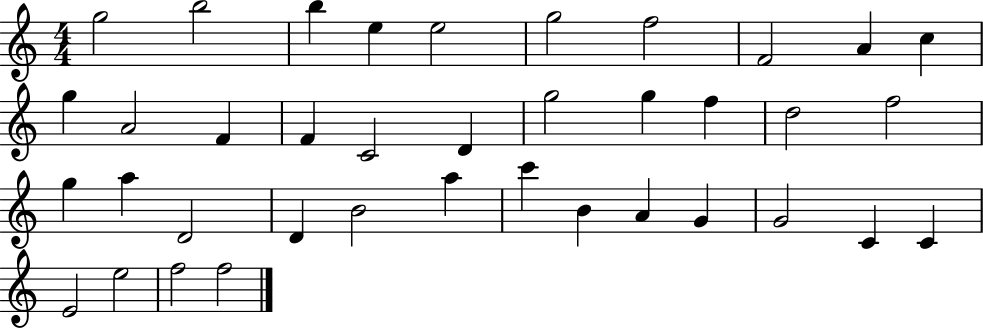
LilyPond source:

{
  \clef treble
  \numericTimeSignature
  \time 4/4
  \key c \major
  g''2 b''2 | b''4 e''4 e''2 | g''2 f''2 | f'2 a'4 c''4 | \break g''4 a'2 f'4 | f'4 c'2 d'4 | g''2 g''4 f''4 | d''2 f''2 | \break g''4 a''4 d'2 | d'4 b'2 a''4 | c'''4 b'4 a'4 g'4 | g'2 c'4 c'4 | \break e'2 e''2 | f''2 f''2 | \bar "|."
}